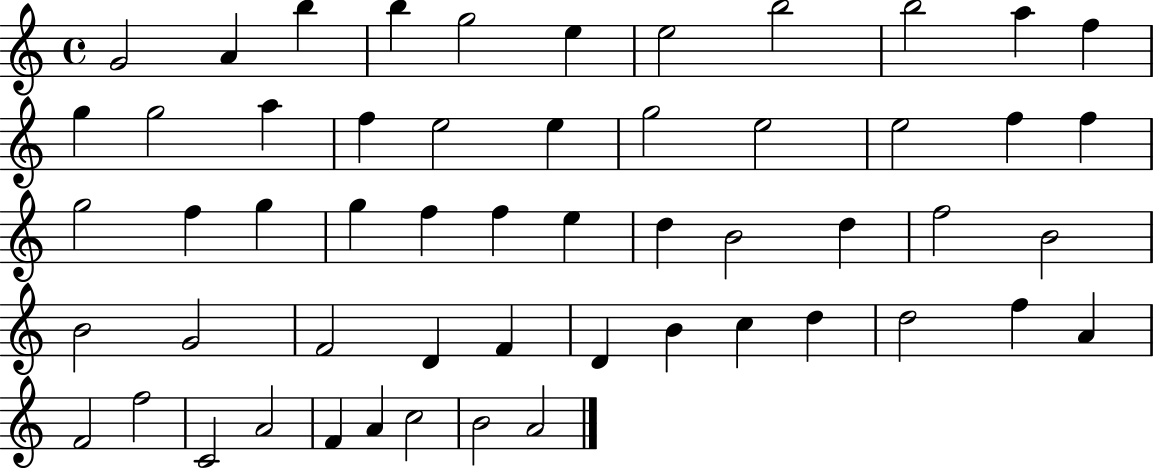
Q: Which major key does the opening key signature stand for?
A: C major